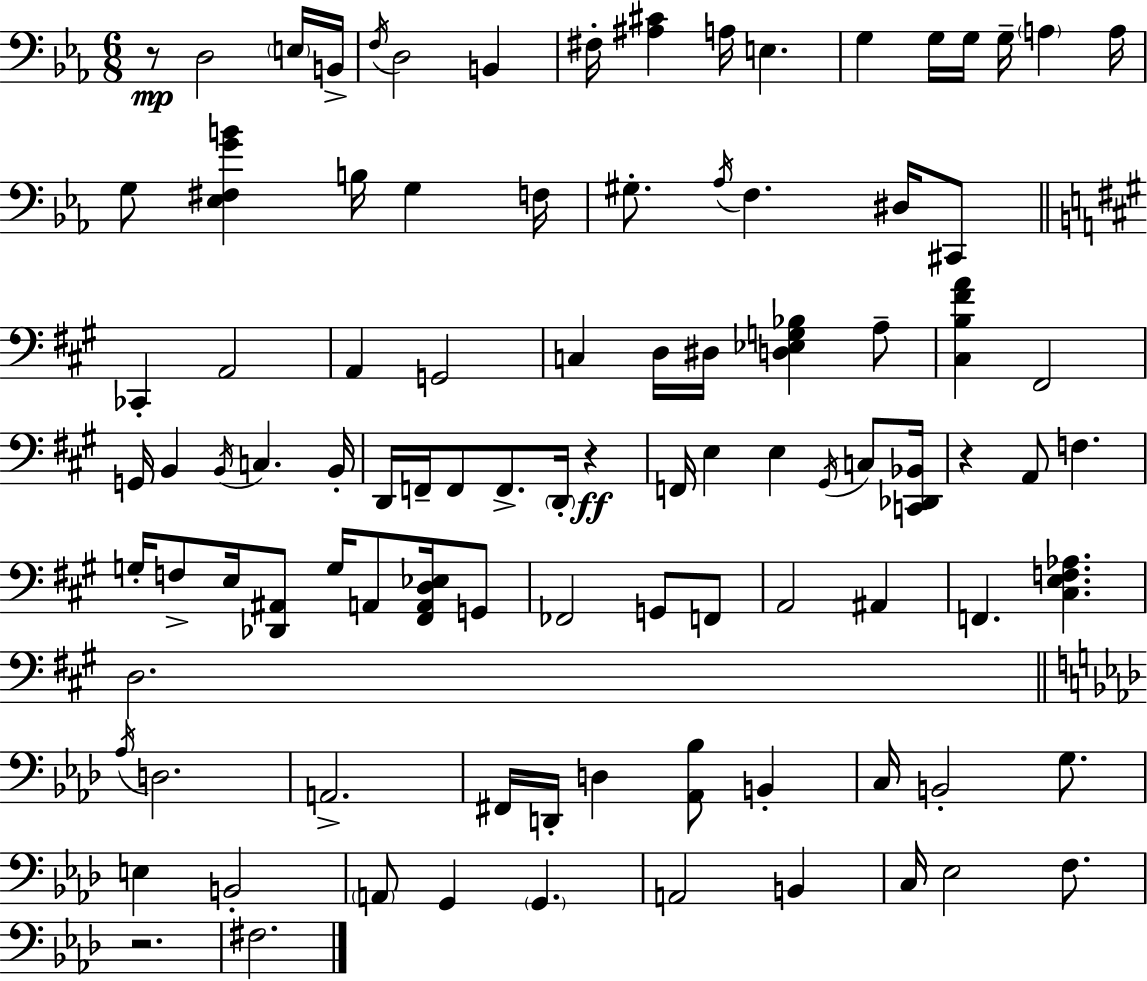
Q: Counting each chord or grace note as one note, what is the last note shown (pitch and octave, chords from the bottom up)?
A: F#3